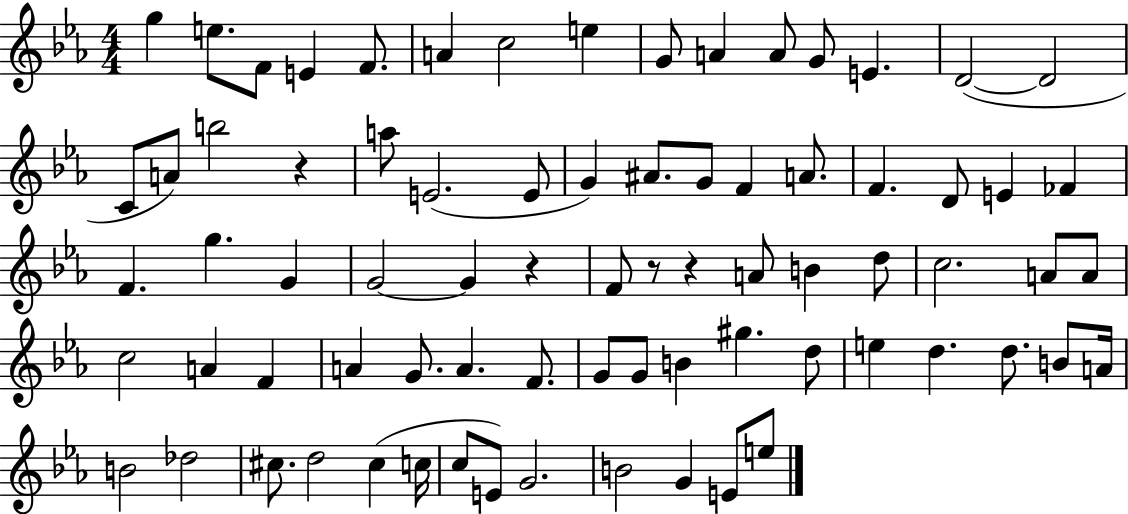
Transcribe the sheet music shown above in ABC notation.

X:1
T:
M:4/4
L:1/8
K:Eb
g2 =e3/2 F =E2 F3/2 | =A2 c4 =e2 | G =A2 =A G =E3 | (D4- D4 |
C =A) =b4 z2 | =a (=E6 =E | G2) ^A3/2 G F2 =A3/2 | F3 D =E2 _F2 |
F3 g3 G2 | G4- G2 z2 | F z z2 =A =B2 d | c6 =A =A |
c4 =A2 F2 | =A2 G3/2 =A3 F3/2 | G G =B2 ^g3 d | =e2 d3 d3/2 =B =A/2 |
=B4 _d4 | ^c3/2 d4 (^c2 =c/2 | c =E) G6 | =B4 G2 =E =e |]